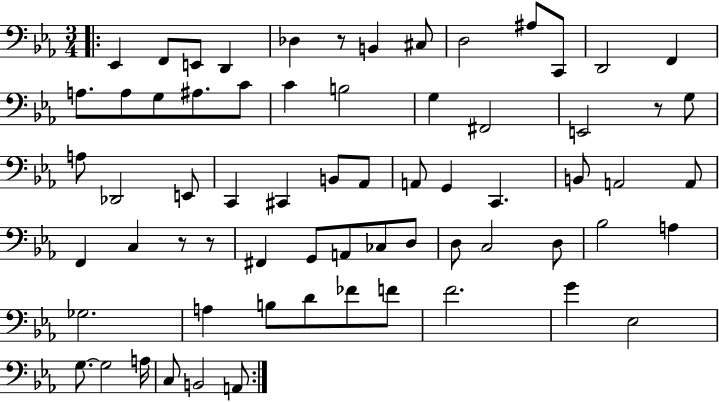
Eb2/q F2/e E2/e D2/q Db3/q R/e B2/q C#3/e D3/h A#3/e C2/e D2/h F2/q A3/e. A3/e G3/e A#3/e. C4/e C4/q B3/h G3/q F#2/h E2/h R/e G3/e A3/e Db2/h E2/e C2/q C#2/q B2/e Ab2/e A2/e G2/q C2/q. B2/e A2/h A2/e F2/q C3/q R/e R/e F#2/q G2/e A2/e Cb3/e D3/e D3/e C3/h D3/e Bb3/h A3/q Gb3/h. A3/q B3/e D4/e Fb4/e F4/e F4/h. G4/q Eb3/h G3/e. G3/h A3/s C3/e B2/h A2/e